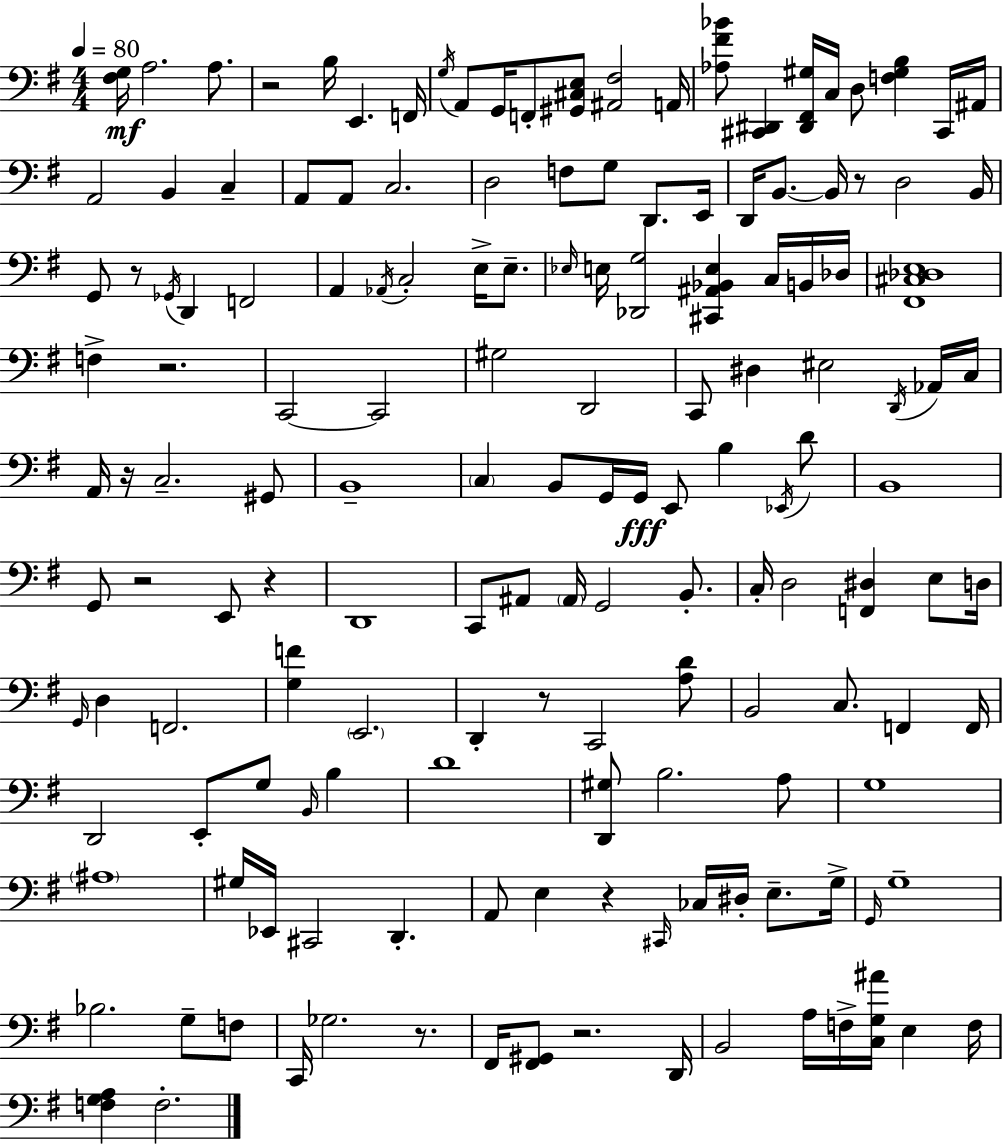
[F#3,G3]/s A3/h. A3/e. R/h B3/s E2/q. F2/s {G3/s} A2/e G2/s F2/e [G#2,C#3,E3]/e [A#2,F#3]/h A2/s [Ab3,F#4,Bb4]/e [C#2,D#2]/q [D#2,F#2,G#3]/s C3/s D3/e [F3,G#3,B3]/q C#2/s A#2/s A2/h B2/q C3/q A2/e A2/e C3/h. D3/h F3/e G3/e D2/e. E2/s D2/s B2/e. B2/s R/e D3/h B2/s G2/e R/e {Gb2/s} D2/q F2/h A2/q {Ab2/s} C3/h E3/s E3/e. {Eb3/s} E3/s [Db2,G3]/h [C#2,A#2,Bb2,E3]/q C3/s B2/s Db3/s [F#2,C#3,Db3,E3]/w F3/q R/h. C2/h C2/h G#3/h D2/h C2/e D#3/q E#3/h {D2/s} Ab2/s C3/s A2/s R/s C3/h. G#2/e B2/w C3/q B2/e G2/s G2/s E2/e B3/q {Eb2/s} D4/e B2/w G2/e R/h E2/e R/q D2/w C2/e A#2/e A#2/s G2/h B2/e. C3/s D3/h [F2,D#3]/q E3/e D3/s {G2/s} D3/q F2/h. [G3,F4]/q E2/h. D2/q R/e C2/h [A3,D4]/e B2/h C3/e. F2/q F2/s D2/h E2/e G3/e {B2/s} B3/q D4/w [D2,G#3]/e B3/h. A3/e G3/w A#3/w G#3/s Eb2/s C#2/h D2/q. A2/e E3/q R/q {C#2/s} Cb3/s D#3/s E3/e. G3/s {G2/s} G3/w Bb3/h. G3/e F3/e C2/s Gb3/h. R/e. F#2/s [F#2,G#2]/e R/h. D2/s B2/h A3/s F3/s [C3,G3,A#4]/s E3/q F3/s [F3,G3,A3]/q F3/h.